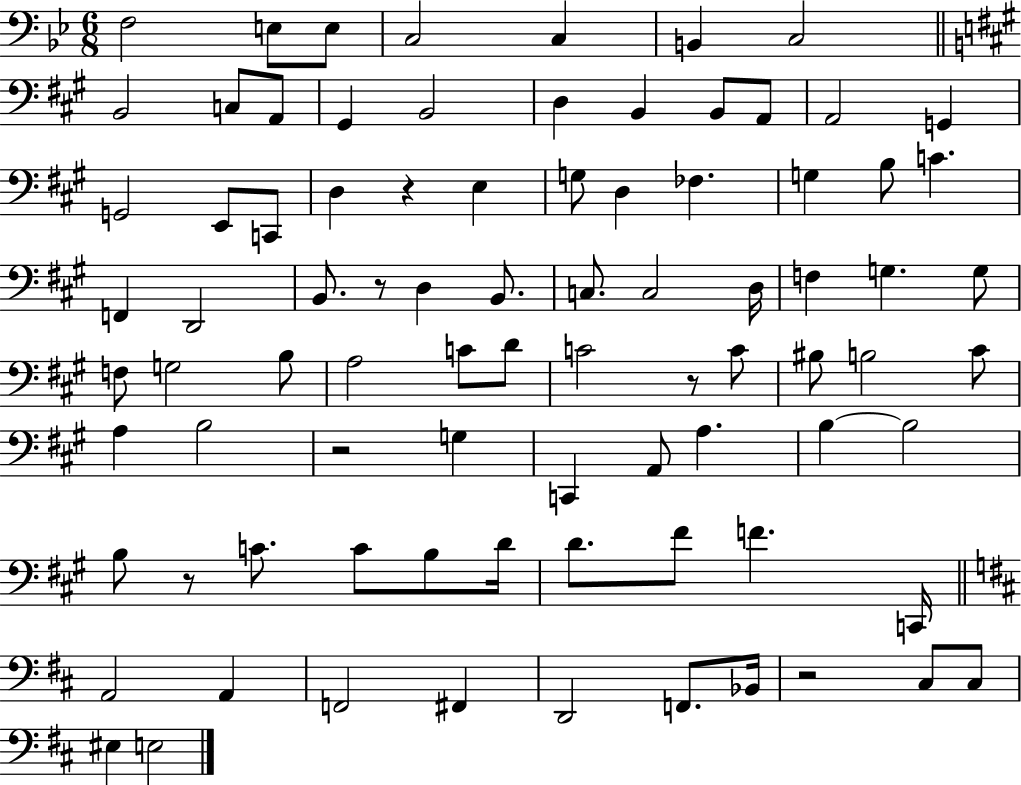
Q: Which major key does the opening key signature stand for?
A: Bb major